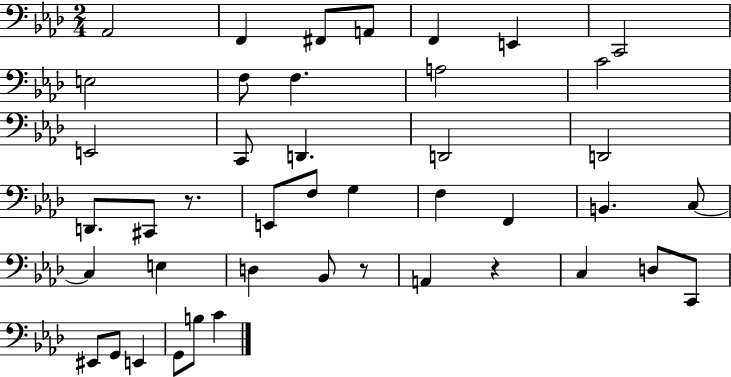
Ab2/h F2/q F#2/e A2/e F2/q E2/q C2/h E3/h F3/e F3/q. A3/h C4/h E2/h C2/e D2/q. D2/h D2/h D2/e. C#2/e R/e. E2/e F3/e G3/q F3/q F2/q B2/q. C3/e C3/q E3/q D3/q Bb2/e R/e A2/q R/q C3/q D3/e C2/e E#2/e G2/e E2/q G2/e B3/e C4/q